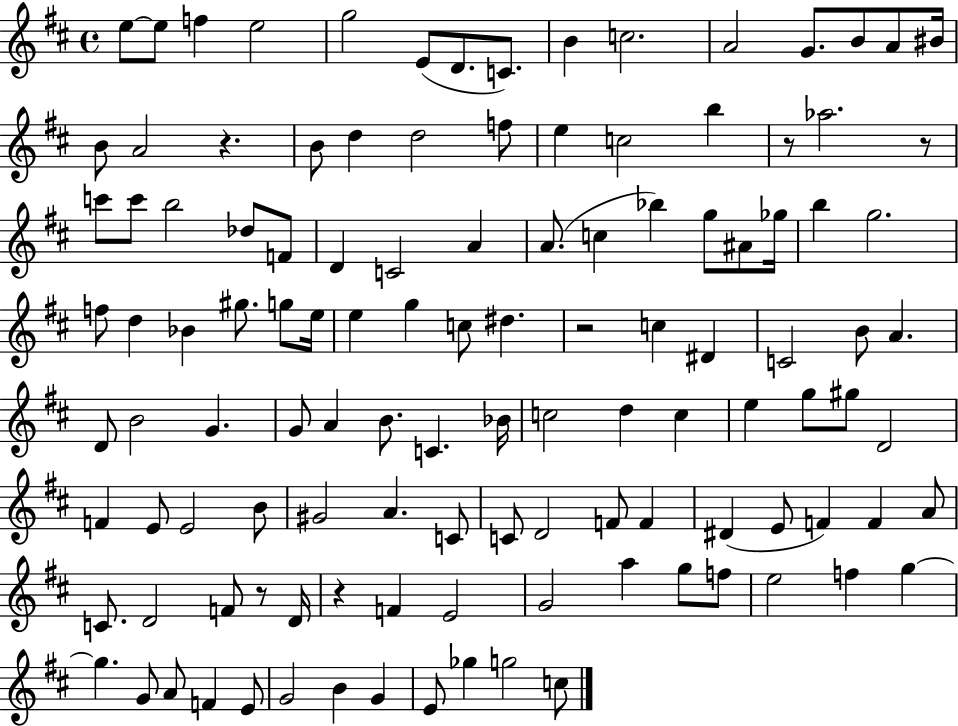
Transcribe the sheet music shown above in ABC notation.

X:1
T:
M:C
L:1/8
K:D
e- e =f2 e4 | g4 (E D3/2 =C3/2) | B2 =c6 | A4 G3/2 B A ^B/2 |
B A4 z3 | B d2 d4 =f | e2 =c4 b2 | z _a6 z |
=c' =c' b4 _d =F | D2 =C4 A2 | (A3/2 =c2 _b2) g ^A _g/2 | b2 g6 |
=f d2 _B2 ^g3/2 =g e/2 | e2 g2 =c ^d3 | z4 =c2 ^D2 | =C4 B A3 |
D B4 G3 | G A2 B3/2 =C3 _B/2 | =c4 d2 =c2 | e2 g ^g D4 |
=F2 E E4 B | ^G4 A3 =C | =C D4 =F =F2 | (^D2 E =F2) =F2 A |
=C3/2 D4 =F z D/2 | z2 =F2 E4 | G4 a2 g =f | e4 =f2 g2- |
g3 G A =F2 E | G4 B2 G2 | E _g2 =g4 =c |]